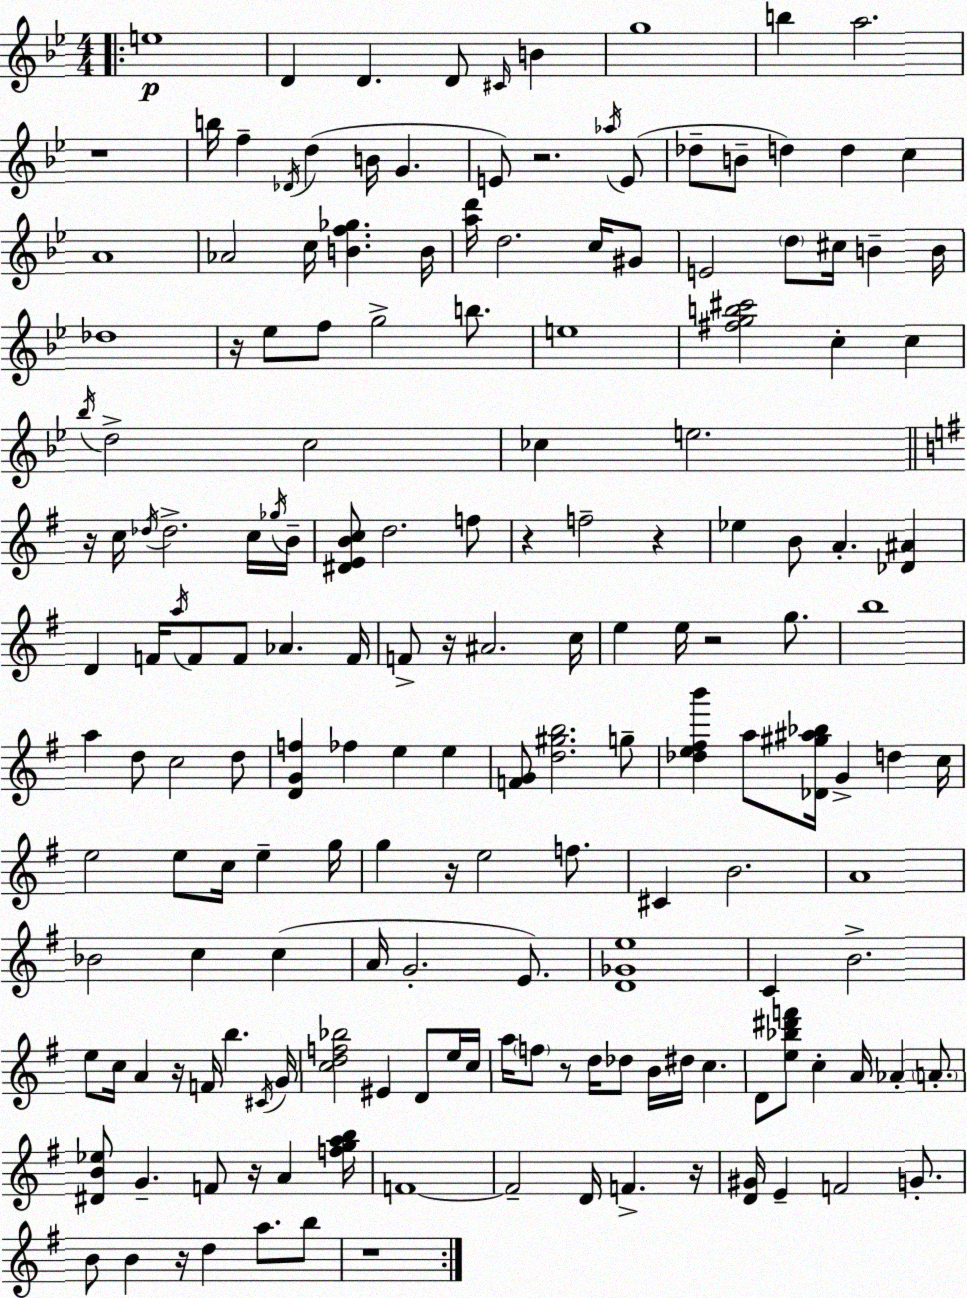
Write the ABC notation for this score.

X:1
T:
M:4/4
L:1/8
K:Bb
|: !p!=e8 | D2 D3 D {^C/2} =B2 | g8 | =b2 a6 |
z8 | =b/2 !tenuto!f2 {/_D/2} (=d2 =B/2 G3 | =E) z6 {/_a/2} (=E | !tenuto!_d !tenuto!=B =d2) =d2 c2 |
A8 | _A4 c/2 [=Bf_g]3 =B/2 | [ad']/2 d6 c/2 ^G | =E4 d ^c/2 !tenuto!=B2 =B/2 |
_d8 | z/2 e f !accent!g4 =b3/2 | =e8 | [^fg=b^c']4 .=c2 =c2 |
{/b/2} !accent!d4 c4 | _c2 =e6 ||
K:Em
z/2 c/2 {/_d/2} !accent!_d6 c/2 {/_g/2} !tenuto!B/2 | [^DEBc] =d6 =f | z2 !tenuto!=f4 z2 | _e2 B .A3 [_D^A]2 |
D2 =F/2 {/a/2} =F =F _A3 =F/2 | !accent!=F z/2 ^A6 c/2 | e2 e/2 z4 g3/2 | b8 |
a2 d c4 d | [DG=f]2 _f2 e2 e2 | [=FG] [d^gb]6 !tenuto!=g | [_defb']2 a [_D^g^a_b]/2 !accent!=G2 =d2 c/2 |
e4 e c/2 !tenuto!e2 g/2 | g2 z/2 e4 =f3/2 | ^C2 B6 | A8 |
_B4 c2 (c2 | A/2 .G6 E3/2) | [D_Ge]8 | C2 !accent!B6 |
e c/2 A2 z/2 =F/2 b3 {/^C/2} G/2 | [cd=f_b]4 ^E2 D =e/2 c/2 | a/2 =f z d/2 _d B/2 ^d/2 c3 | D [e_b^d'=f'] .c2 A/2 ._A2 .=A3/2 |
[^DB_e] !tenuto!G3 =F z/2 A2 [=fgab]/2 | =F8- | !tenuto!=F4 D/2 !accent!=F3 z/2 | [D^G]/2 !tenuto!E2 =F4 .=G3/2 |
B B2 z/2 d2 a3/2 b | z8 :|